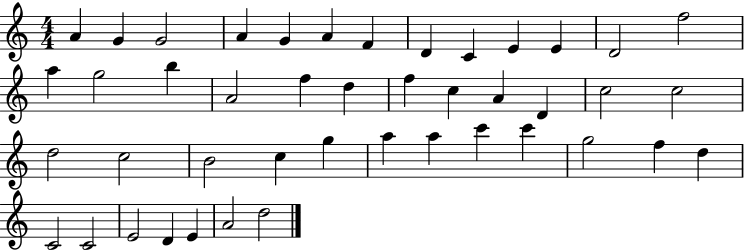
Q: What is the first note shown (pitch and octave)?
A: A4